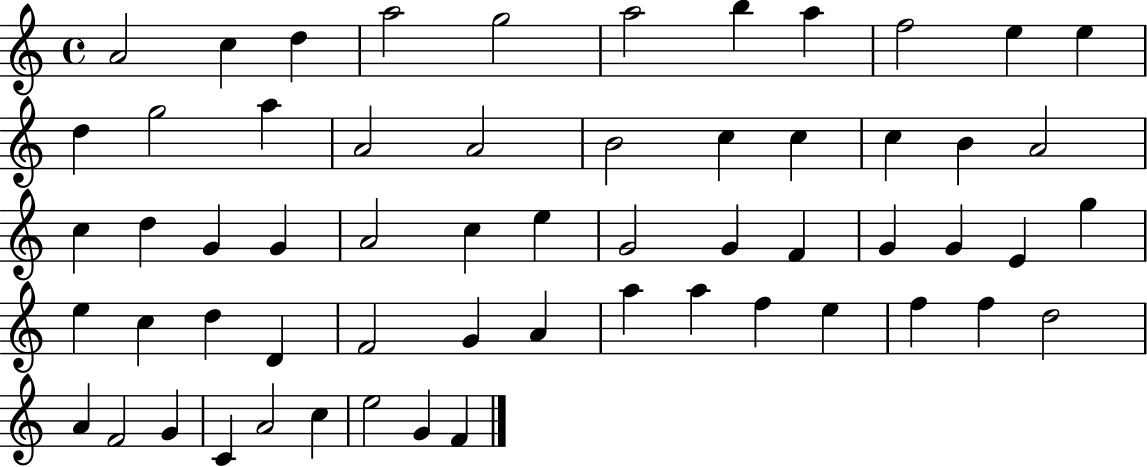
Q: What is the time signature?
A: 4/4